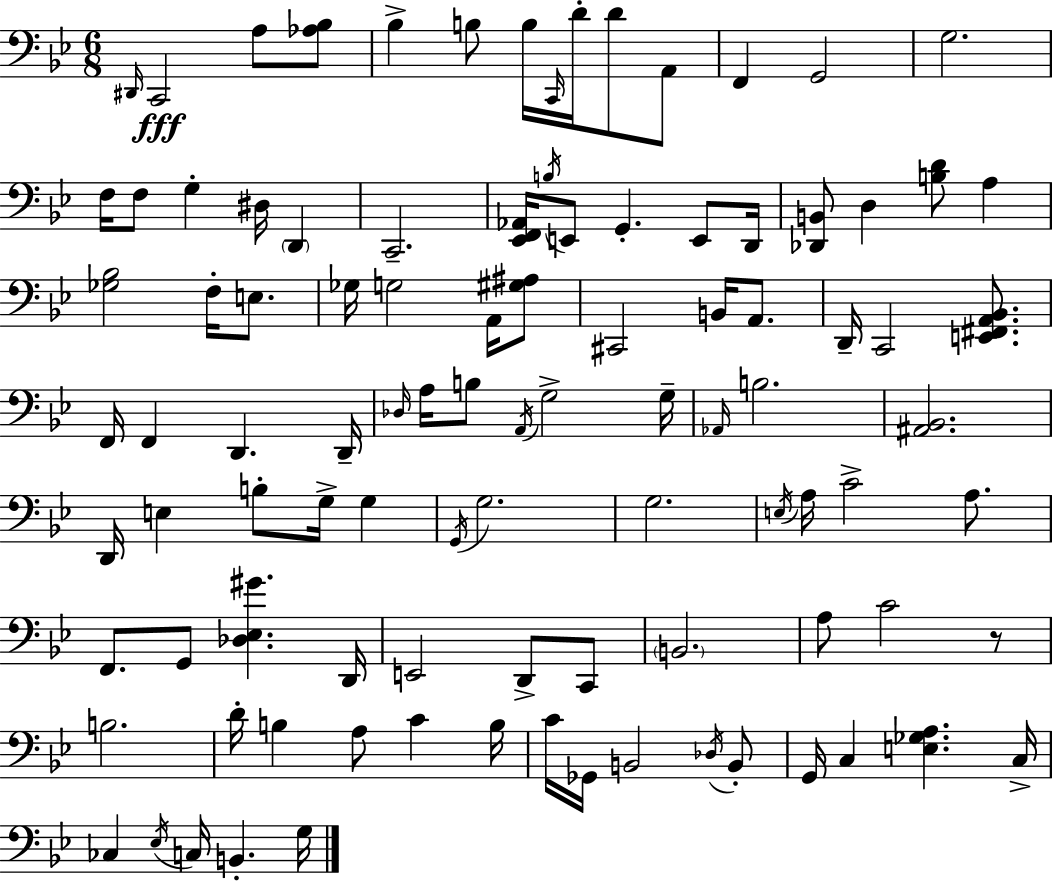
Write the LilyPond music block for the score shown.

{
  \clef bass
  \numericTimeSignature
  \time 6/8
  \key g \minor
  \grace { dis,16 }\fff c,2 a8 <aes bes>8 | bes4-> b8 b16 \grace { c,16 } d'16-. d'8 a,8 | f,4 g,2 | g2. | \break f16 f8 g4-. dis16 \parenthesize d,4 | c,2.-- | <ees, f, aes,>16 \acciaccatura { b16 } e,8 g,4.-. e,8 d,16 | <des, b,>8 d4 <b d'>8 a4 | \break <ges bes>2 f16-. e8. | ges16 g2 a,16 <gis ais>8 | cis,2 b,16 a,8. | d,16-- c,2 <e, fis, a, bes,>8. | \break f,16 f,4 d,4. d,16-- | \grace { des16 } a16 b8 \acciaccatura { a,16 } g2-> g16-- | \grace { aes,16 } b2. | <ais, bes,>2. | \break d,16 e4 b8-. g16-> g4 | \acciaccatura { g,16 } g2. | g2. | \acciaccatura { e16 } a16 c'2-> a8. | \break f,8. g,8 <des ees gis'>4. d,16 | e,2 d,8-> c,8 | \parenthesize b,2. | a8 c'2 r8 | \break b2. | d'16-. b4 a8 c'4 b16 | c'16 ges,16 b,2 \acciaccatura { des16 } b,8-. | g,16 c4 <e ges a>4. c16-> | \break ces4 \acciaccatura { ees16 } c16 b,4.-. g16 | \bar "|."
}